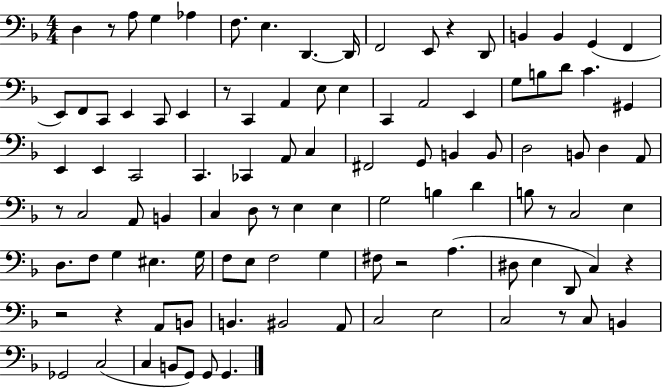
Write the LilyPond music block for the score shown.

{
  \clef bass
  \numericTimeSignature
  \time 4/4
  \key f \major
  d4 r8 a8 g4 aes4 | f8. e4. d,4.~ d,16 | f,2 e,8 r4 d,8 | b,4 b,4 g,4( f,4 | \break e,8) f,8 c,8 e,4 c,8 e,4 | r8 c,4 a,4 e8 e4 | c,4 a,2 e,4 | g8 b8 d'8 c'4. gis,4 | \break e,4 e,4 c,2 | c,4. ces,4 a,8 c4 | fis,2 g,8 b,4 b,8 | d2 b,8 d4 a,8 | \break r8 c2 a,8 b,4 | c4 d8 r8 e4 e4 | g2 b4 d'4 | b8 r8 c2 e4 | \break d8. f8 g4 eis4. g16 | f8 e8 f2 g4 | fis8 r2 a4.( | dis8 e4 d,8 c4) r4 | \break r2 r4 a,8 b,8 | b,4. bis,2 a,8 | c2 e2 | c2 r8 c8 b,4 | \break ges,2 c2( | c4 b,8 g,8) g,8 g,4. | \bar "|."
}